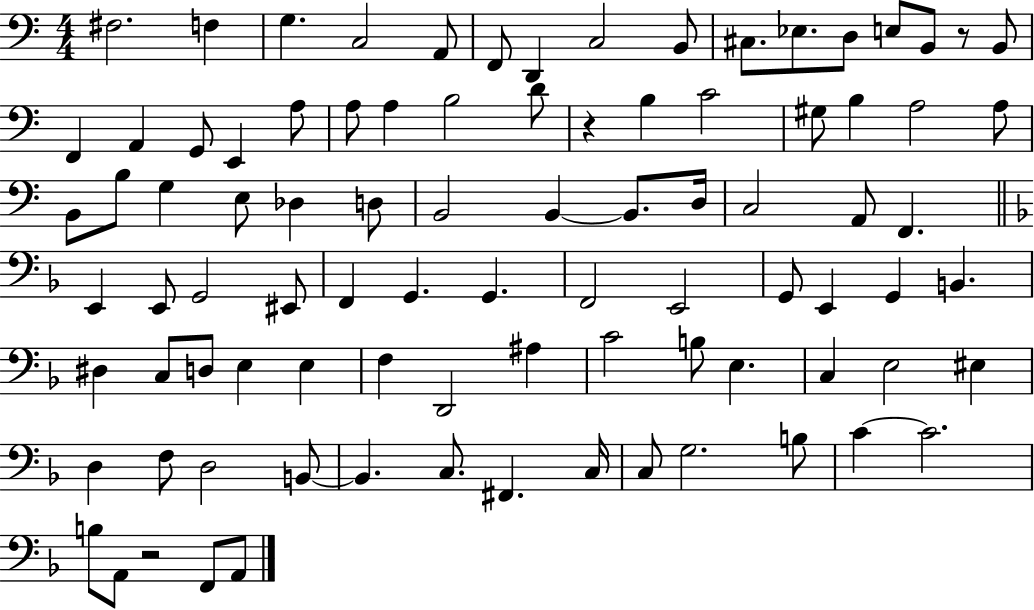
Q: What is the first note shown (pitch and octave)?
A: F#3